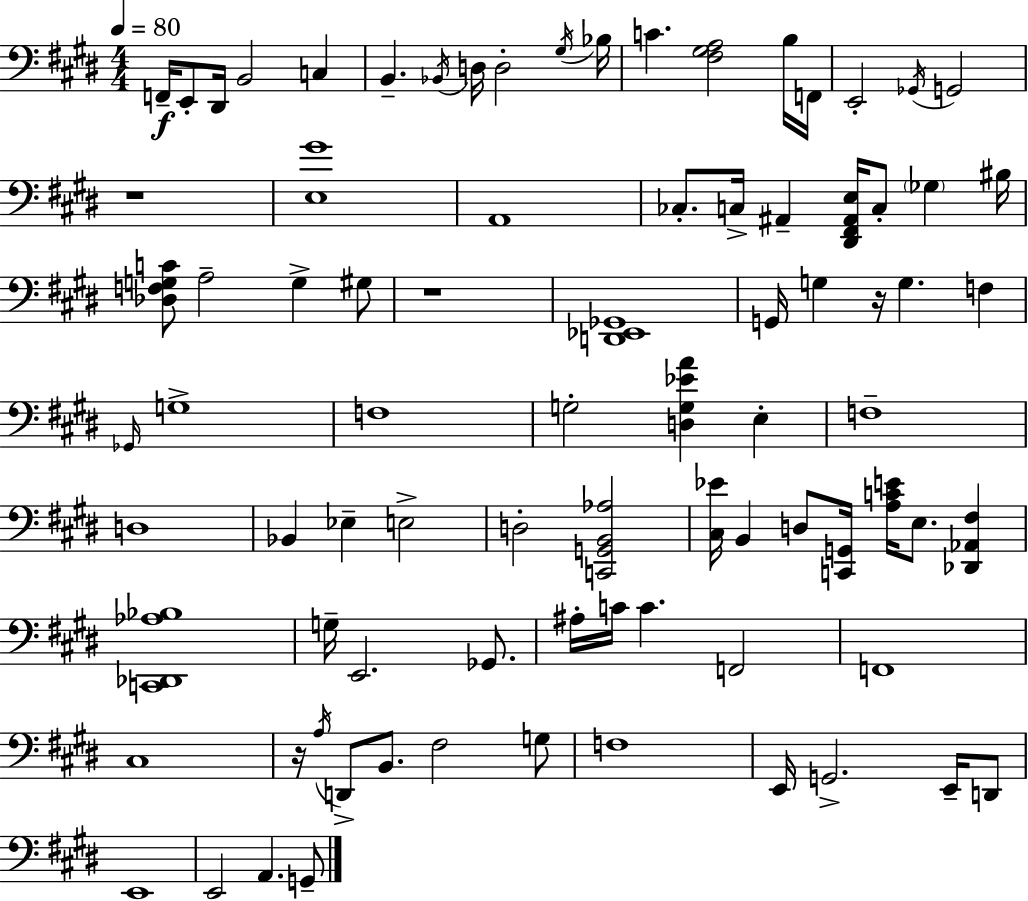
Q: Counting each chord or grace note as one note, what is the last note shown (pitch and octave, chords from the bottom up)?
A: G2